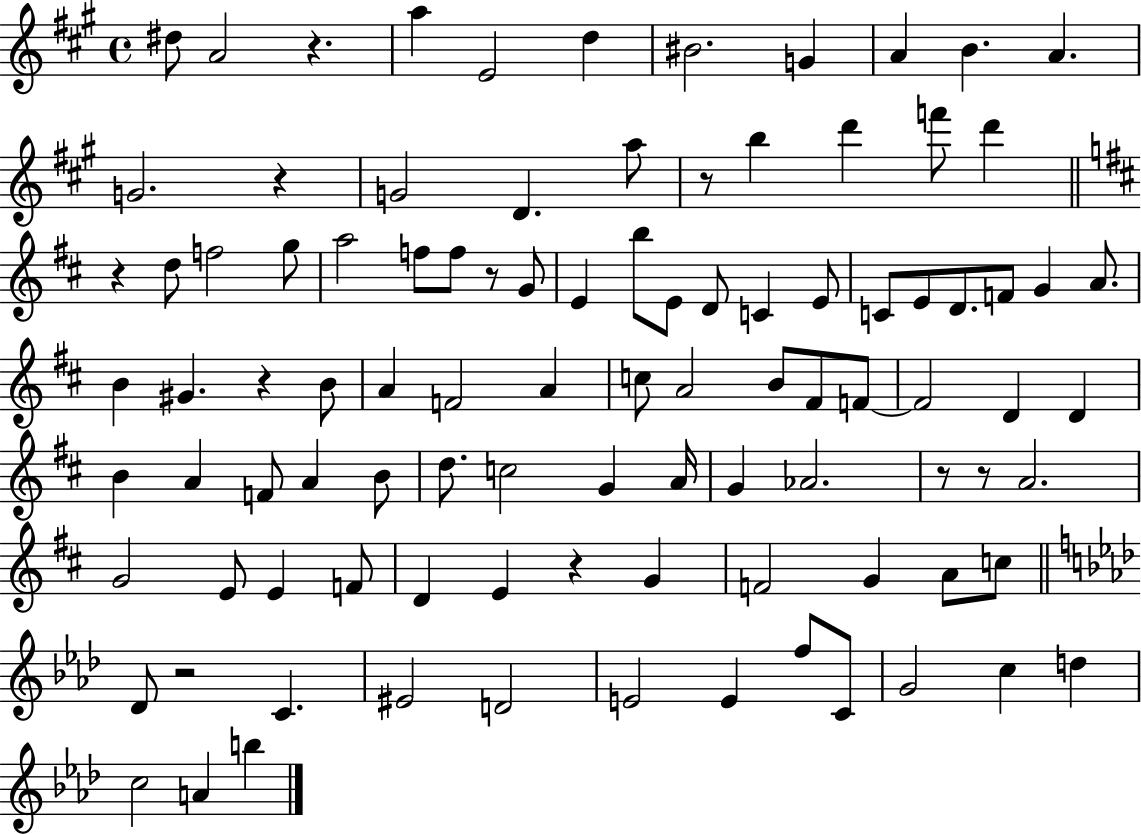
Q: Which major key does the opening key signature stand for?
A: A major